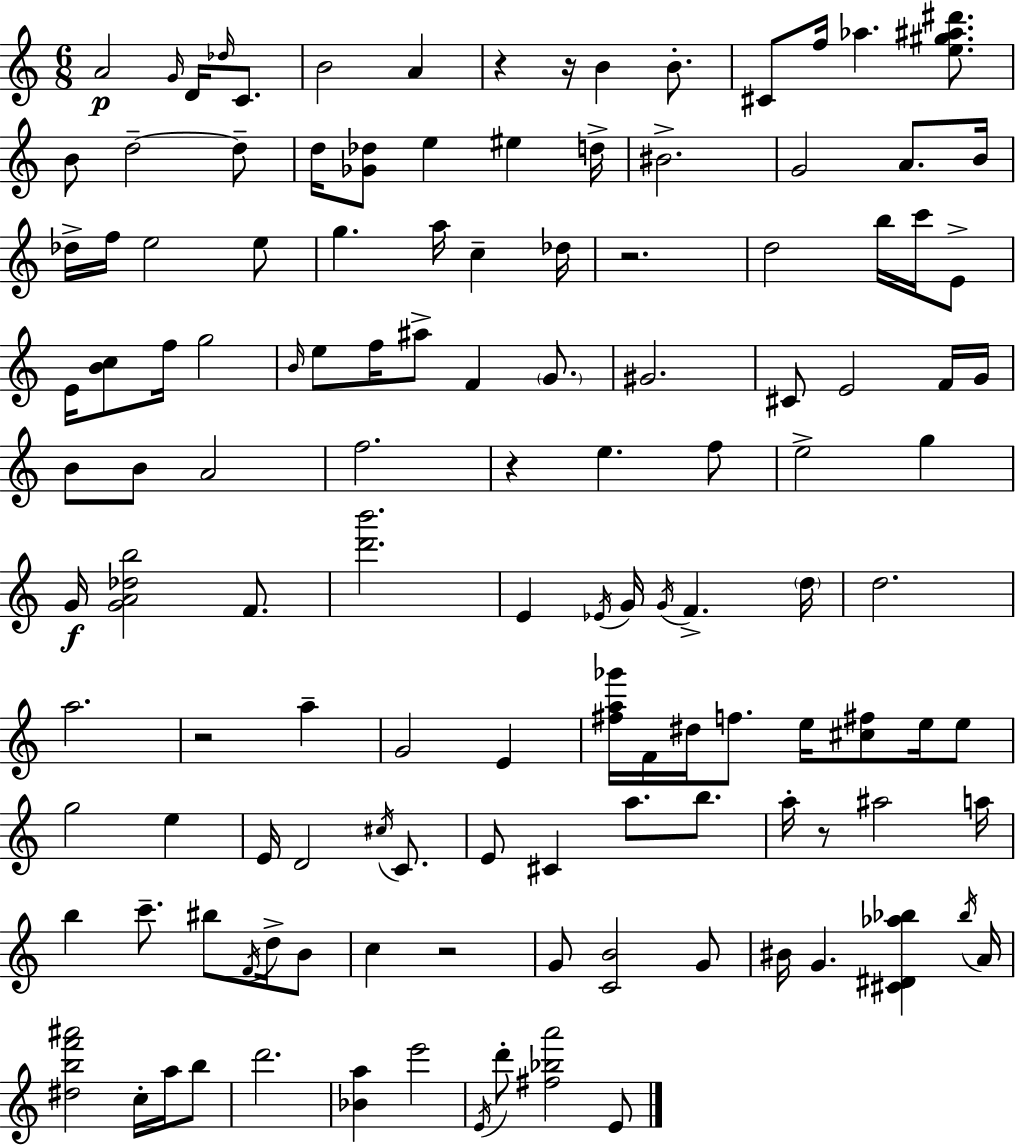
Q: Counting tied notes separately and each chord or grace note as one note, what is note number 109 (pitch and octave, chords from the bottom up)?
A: [C#4,D#4,Ab5,Bb5]